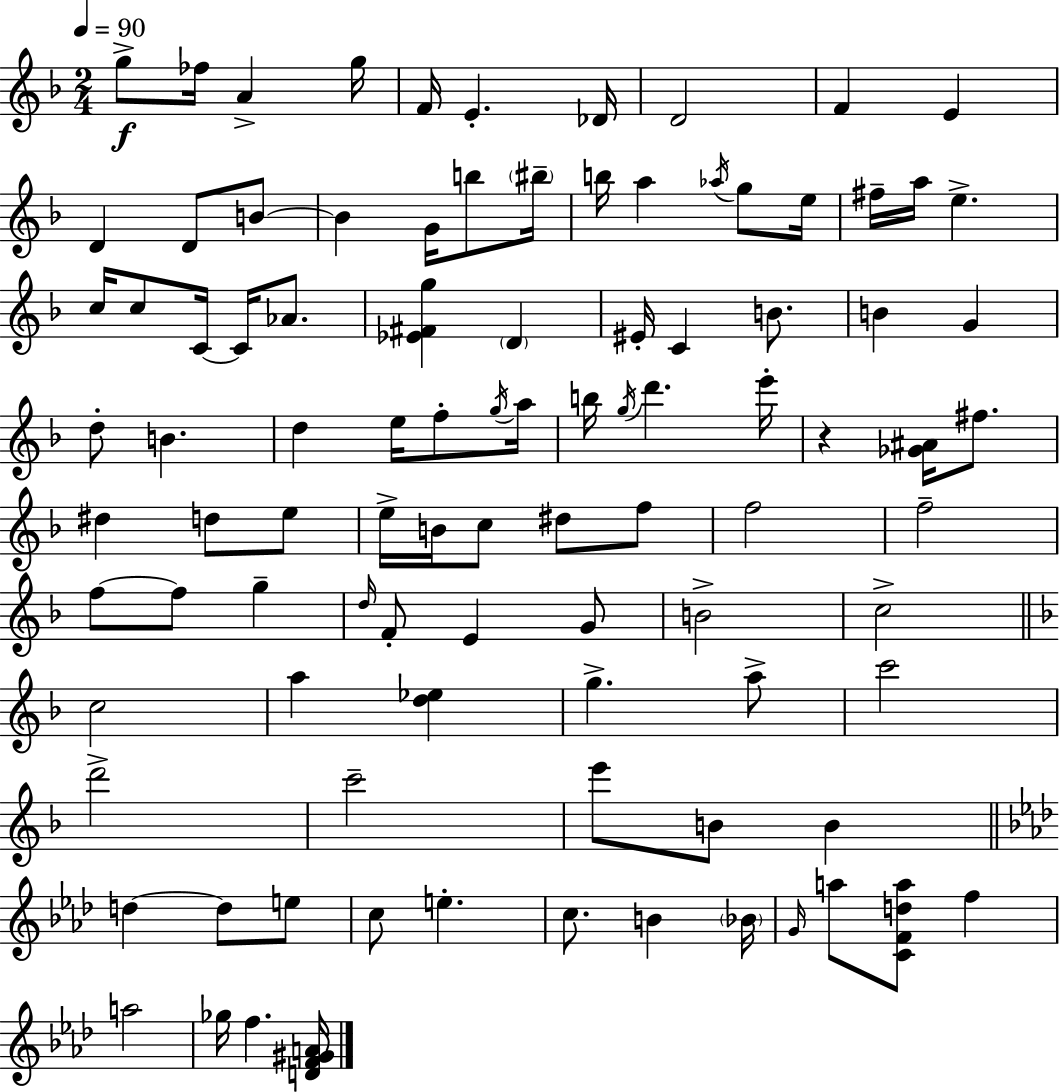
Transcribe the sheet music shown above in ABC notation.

X:1
T:
M:2/4
L:1/8
Q:1/4=90
K:F
!f!!accent!g _f/2 !accent!A2 g/2 | F/2 .E3 _D/2 | D4 | F2 E2 |
D2 D =B- | =B2 G/2 =b !tenuto!^b/2 | =b/2 a2 {/_a/2} g e/2 | !tenuto!^f/2 a/2 !accent!e3 |
c/2 c C/2- C/2 _A3/2 | [_E^Fg]2 D2 | .^E/2 C2 =B3/2 | =B2 G2 |
.d =B3 | d2 e/2 .f {/g/2} a/2 | =b/2 {/g/2} d'3 .e'/2 | z2 [_G^A]/2 ^f3/2 |
^d2 =d e | !accent!e/2 =B/2 c ^d f | f4 | !tenuto!f4 |
f- f !tenuto!g2 | {d/2} .F E2 G | !accent!=B4 | !accent!c4 ||
K:F
c4 | a2 [d_e]2 | !accent!g3 !accent!a | c'4 |
!accent!d'4 | !tenuto!c'4 | e' =B =B2 ||
K:Fm
=d2- =d =e | c .=e3 | c3/2 =B2 _B/2 | {G/2} =a [CF=d=a] f2 |
=a4 | _g/2 f3 [=DF^G=A]/2 |]